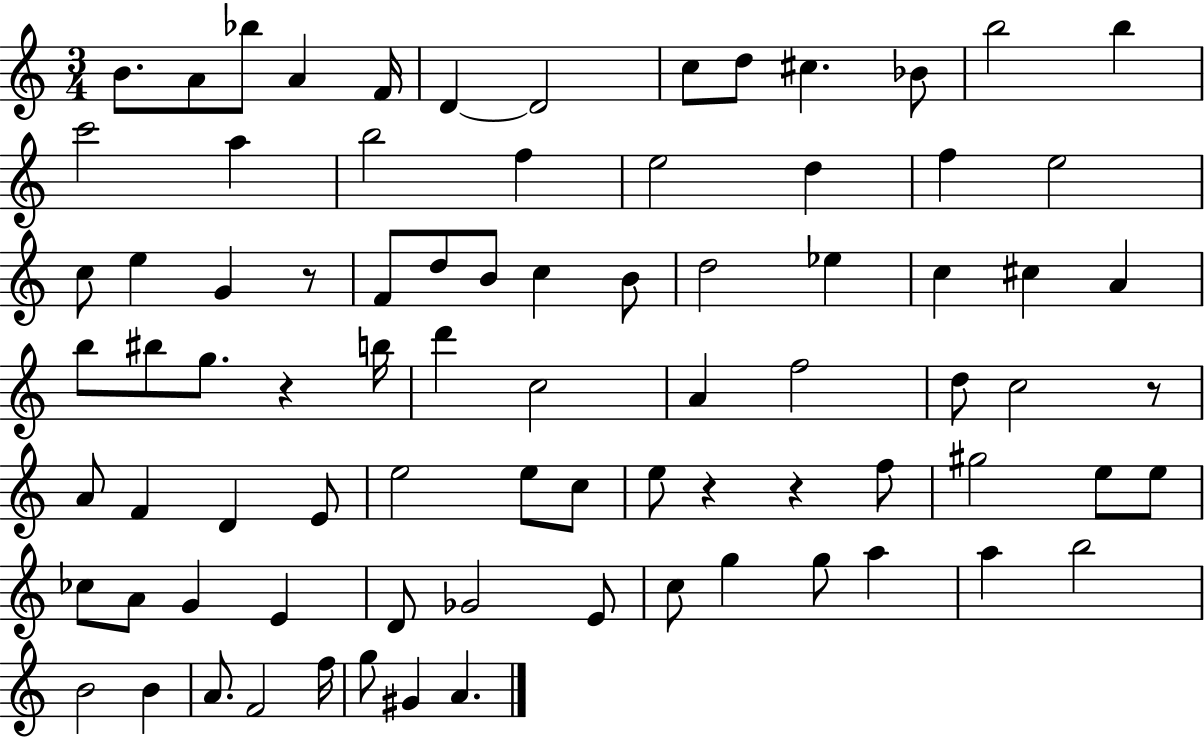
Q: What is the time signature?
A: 3/4